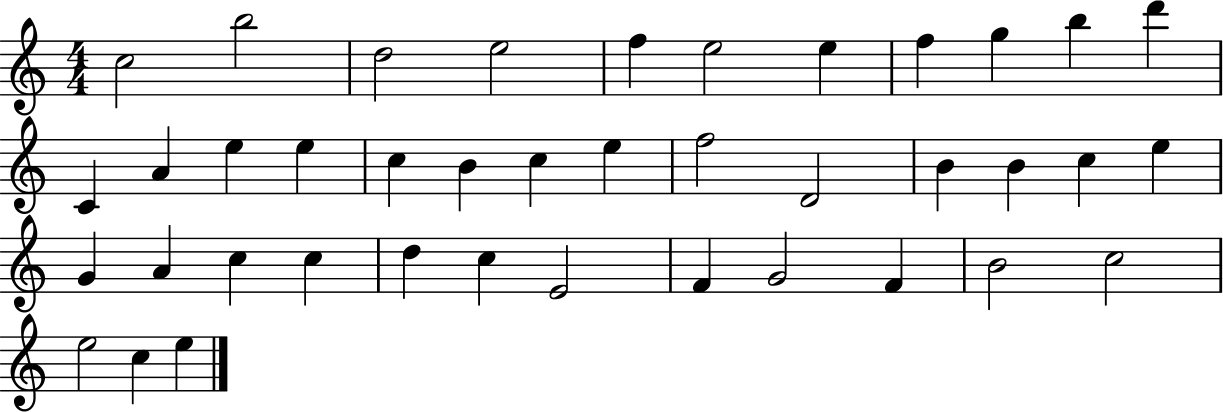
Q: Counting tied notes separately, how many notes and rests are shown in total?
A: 40